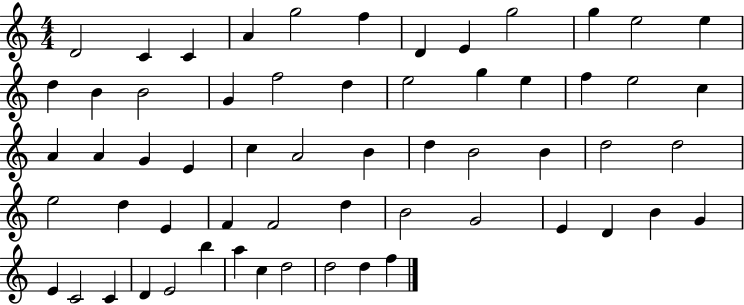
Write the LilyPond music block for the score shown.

{
  \clef treble
  \numericTimeSignature
  \time 4/4
  \key c \major
  d'2 c'4 c'4 | a'4 g''2 f''4 | d'4 e'4 g''2 | g''4 e''2 e''4 | \break d''4 b'4 b'2 | g'4 f''2 d''4 | e''2 g''4 e''4 | f''4 e''2 c''4 | \break a'4 a'4 g'4 e'4 | c''4 a'2 b'4 | d''4 b'2 b'4 | d''2 d''2 | \break e''2 d''4 e'4 | f'4 f'2 d''4 | b'2 g'2 | e'4 d'4 b'4 g'4 | \break e'4 c'2 c'4 | d'4 e'2 b''4 | a''4 c''4 d''2 | d''2 d''4 f''4 | \break \bar "|."
}